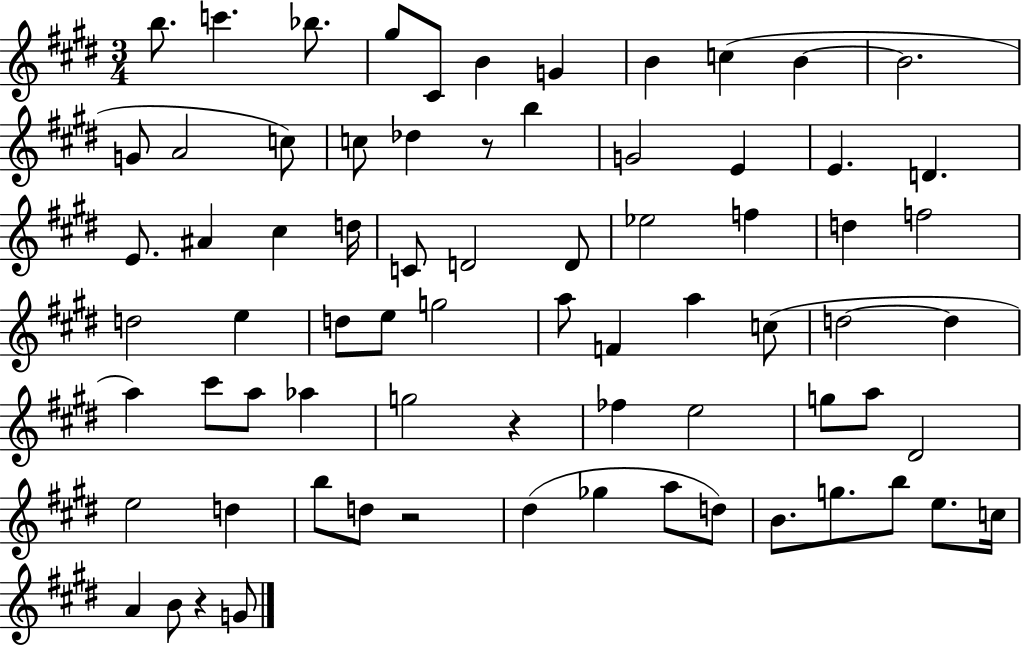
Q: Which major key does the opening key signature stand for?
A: E major